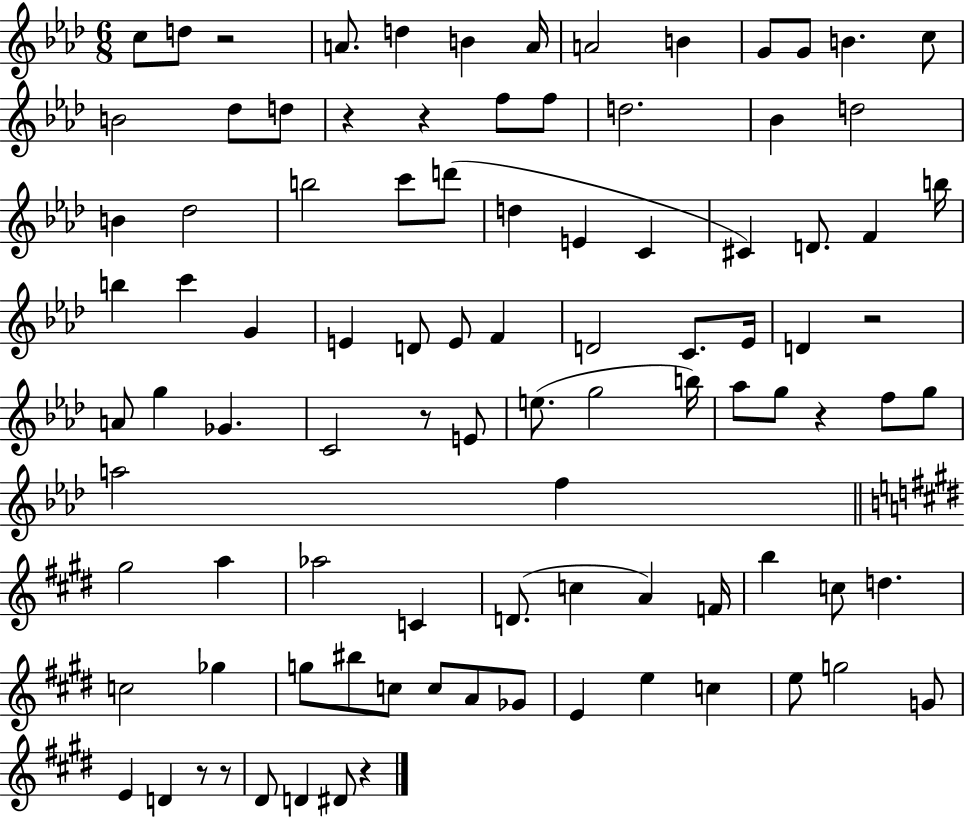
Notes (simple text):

C5/e D5/e R/h A4/e. D5/q B4/q A4/s A4/h B4/q G4/e G4/e B4/q. C5/e B4/h Db5/e D5/e R/q R/q F5/e F5/e D5/h. Bb4/q D5/h B4/q Db5/h B5/h C6/e D6/e D5/q E4/q C4/q C#4/q D4/e. F4/q B5/s B5/q C6/q G4/q E4/q D4/e E4/e F4/q D4/h C4/e. Eb4/s D4/q R/h A4/e G5/q Gb4/q. C4/h R/e E4/e E5/e. G5/h B5/s Ab5/e G5/e R/q F5/e G5/e A5/h F5/q G#5/h A5/q Ab5/h C4/q D4/e. C5/q A4/q F4/s B5/q C5/e D5/q. C5/h Gb5/q G5/e B#5/e C5/e C5/e A4/e Gb4/e E4/q E5/q C5/q E5/e G5/h G4/e E4/q D4/q R/e R/e D#4/e D4/q D#4/e R/q